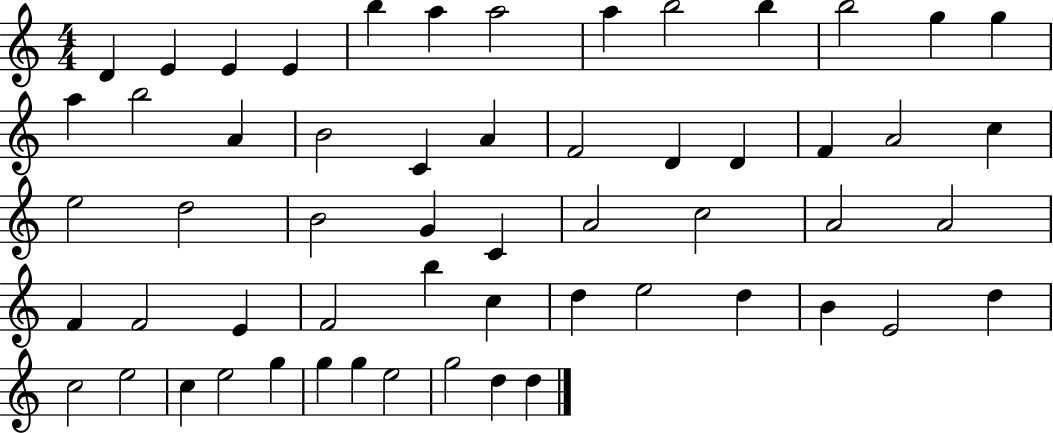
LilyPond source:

{
  \clef treble
  \numericTimeSignature
  \time 4/4
  \key c \major
  d'4 e'4 e'4 e'4 | b''4 a''4 a''2 | a''4 b''2 b''4 | b''2 g''4 g''4 | \break a''4 b''2 a'4 | b'2 c'4 a'4 | f'2 d'4 d'4 | f'4 a'2 c''4 | \break e''2 d''2 | b'2 g'4 c'4 | a'2 c''2 | a'2 a'2 | \break f'4 f'2 e'4 | f'2 b''4 c''4 | d''4 e''2 d''4 | b'4 e'2 d''4 | \break c''2 e''2 | c''4 e''2 g''4 | g''4 g''4 e''2 | g''2 d''4 d''4 | \break \bar "|."
}